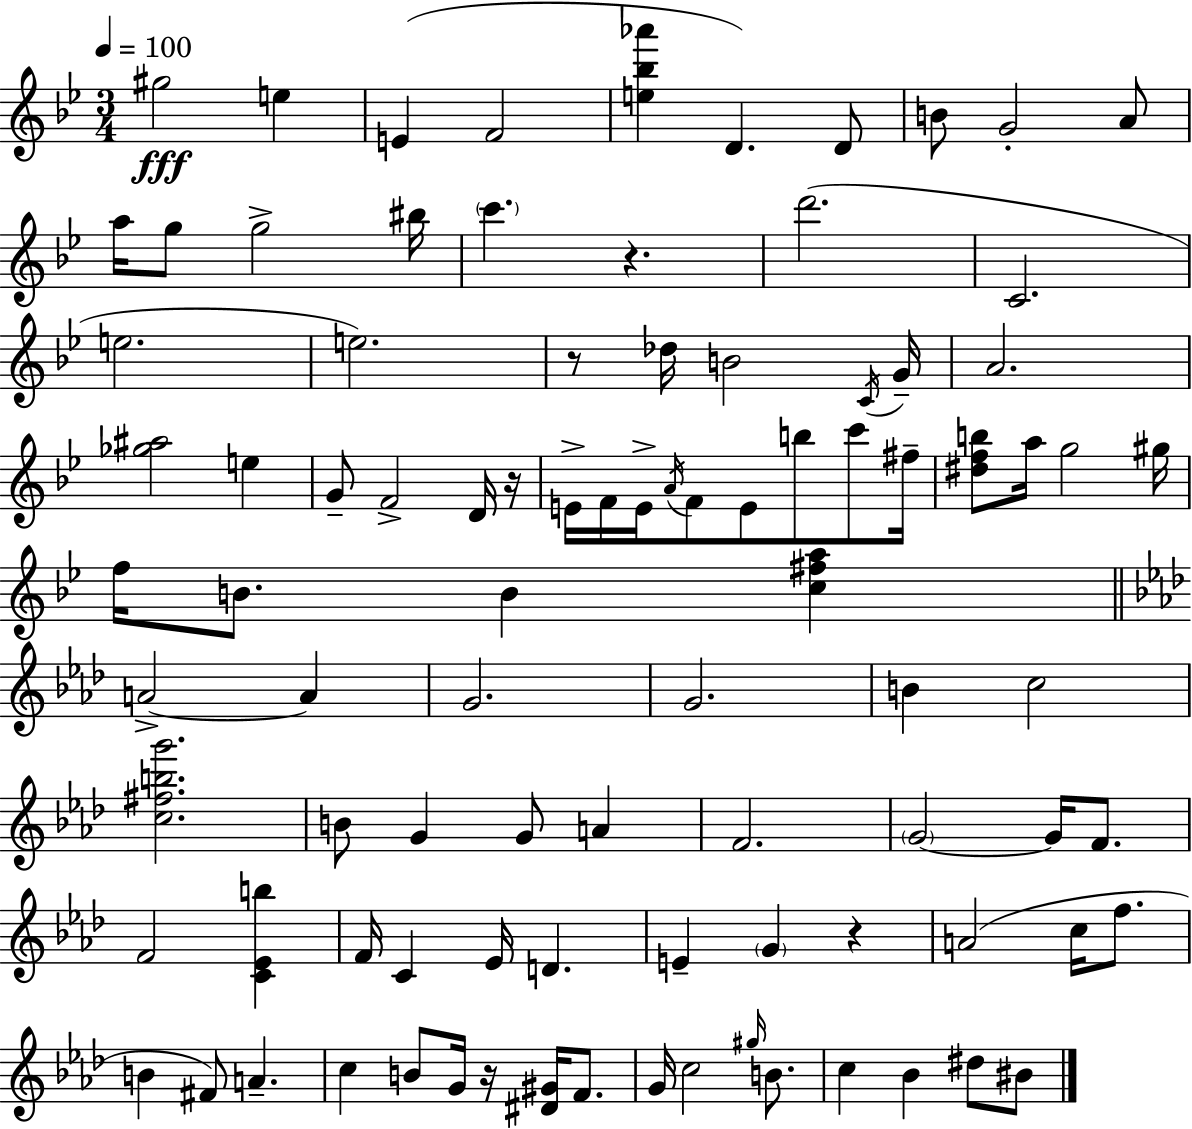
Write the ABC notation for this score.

X:1
T:
M:3/4
L:1/8
Q:1/4=100
K:Gm
!fff!^g4 =e2 | (=E2 F4 | [=eb_a']2 D3) D | =B .G4 A |
a/2 g !accent!g4 ^b/2 | c'3 z3 | (d'6 | C6 |
=e6 | =e6) | z _d/2 =B4 {/C/2} !tenuto!G/2 | A6 |
[_g^a]4 =e2 | !tenuto!G !accent!F4 D/2 z/2 | !accent!=E/2 F/2 !accent!=E/2 {/A/2} F =E =b c' !tenuto!^f/2 | [^df=b] a/2 g4 ^g/2 |
f/2 =B3/2 =B2 [c^fa]2 ||
K:Ab
!accent!=A4- =A2 | G6 | G6 | =B2 c4 |
[c^f=bg']6 | =B G2 G =A2 | F6 | G4- G/2 F3/2 |
F4 [CE=b]2 | F/2 C2 E/2 =D3 | !tenuto!=E2 G2 z2 | (=A4 c/2 f3/2 |
=B2 ^F) !tenuto!=A3 | c2 =B G/2 z/2 [^D^G]/2 F3/2 | G/2 c4 {^g/2} =B3/2 | c2 B2 ^d ^B |]